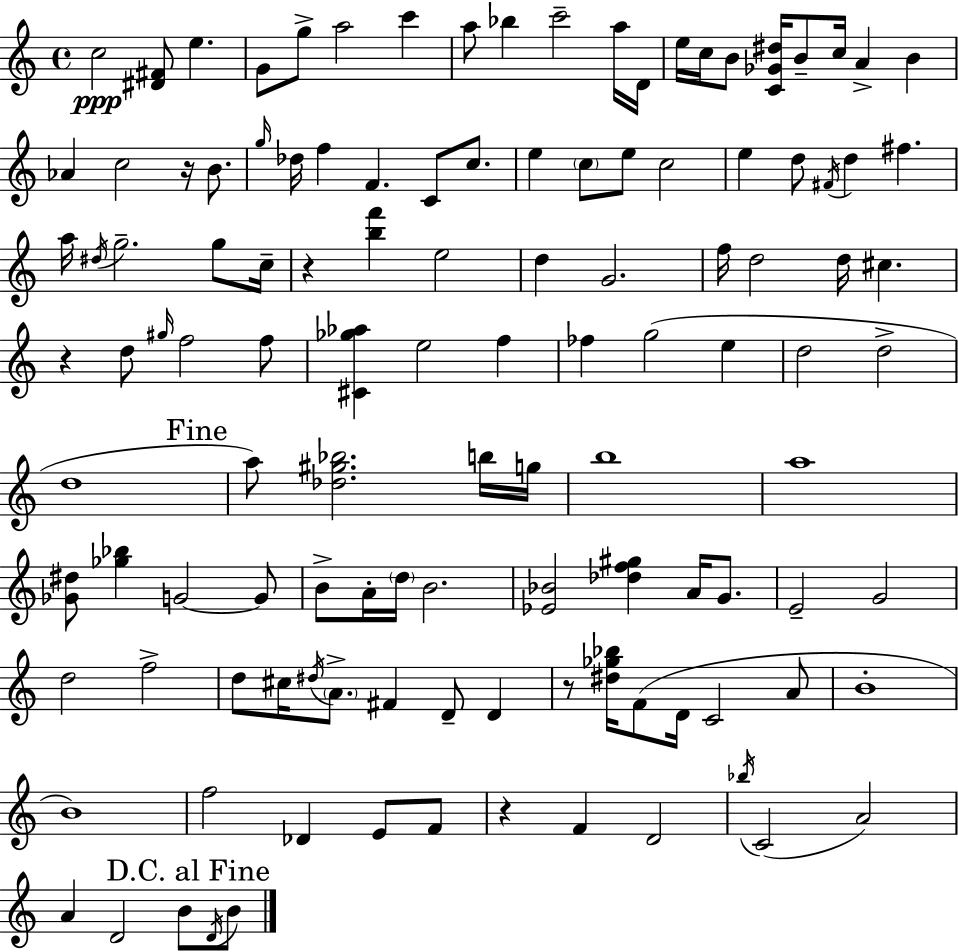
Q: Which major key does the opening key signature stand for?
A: C major